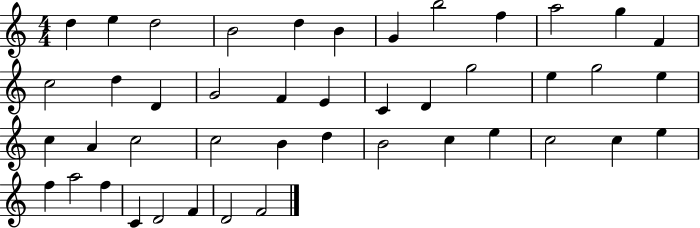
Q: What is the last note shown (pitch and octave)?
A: F4